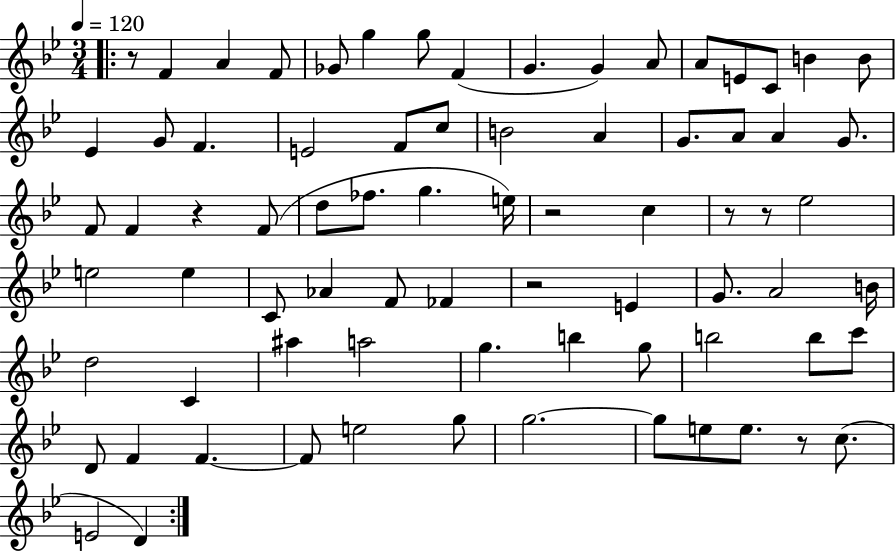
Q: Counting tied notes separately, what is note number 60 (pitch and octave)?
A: F4